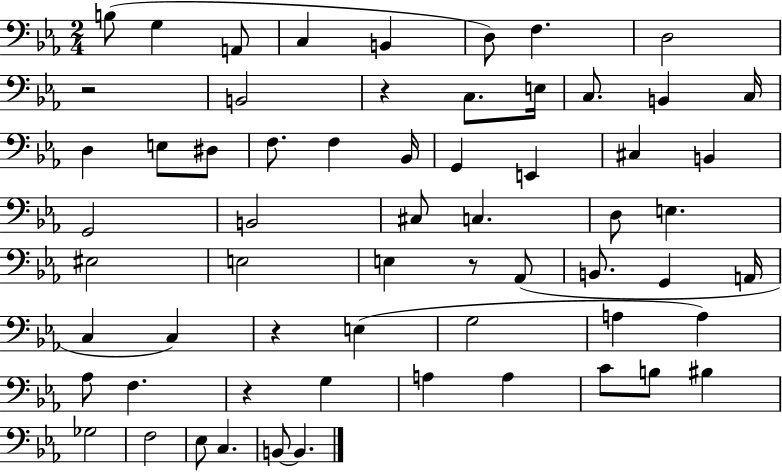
B3/e G3/q A2/e C3/q B2/q D3/e F3/q. D3/h R/h B2/h R/q C3/e. E3/s C3/e. B2/q C3/s D3/q E3/e D#3/e F3/e. F3/q Bb2/s G2/q E2/q C#3/q B2/q G2/h B2/h C#3/e C3/q. D3/e E3/q. E#3/h E3/h E3/q R/e Ab2/e B2/e. G2/q A2/s C3/q C3/q R/q E3/q G3/h A3/q A3/q Ab3/e F3/q. R/q G3/q A3/q A3/q C4/e B3/e B#3/q Gb3/h F3/h Eb3/e C3/q. B2/e B2/q.